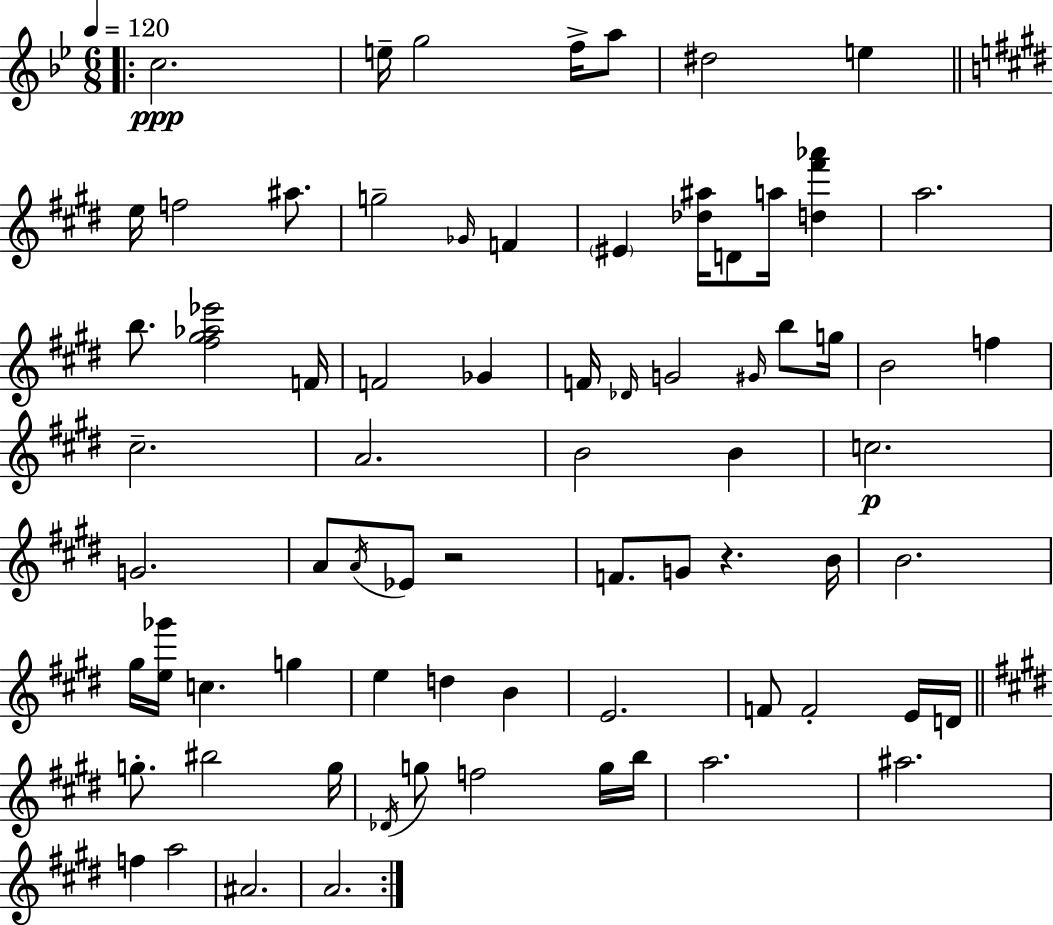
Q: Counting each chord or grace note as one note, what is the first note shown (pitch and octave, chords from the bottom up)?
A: C5